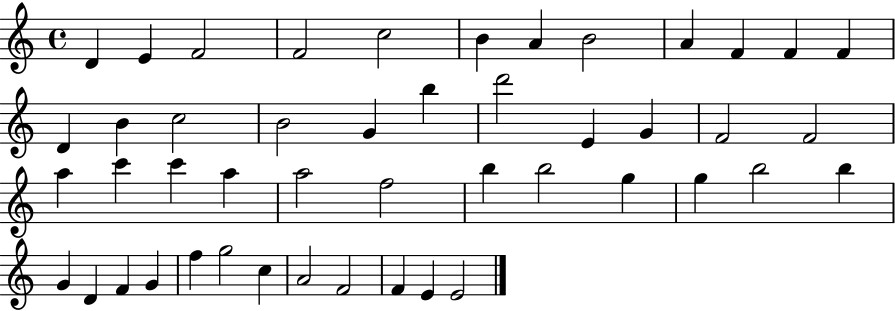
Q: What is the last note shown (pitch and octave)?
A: E4